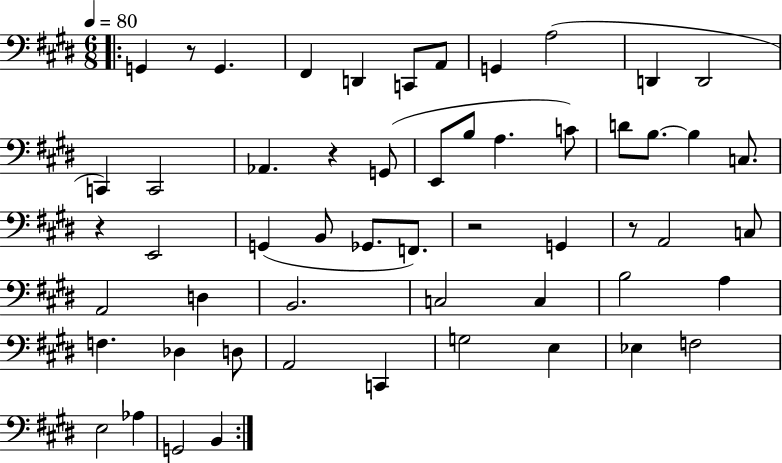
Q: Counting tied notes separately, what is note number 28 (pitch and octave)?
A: G2